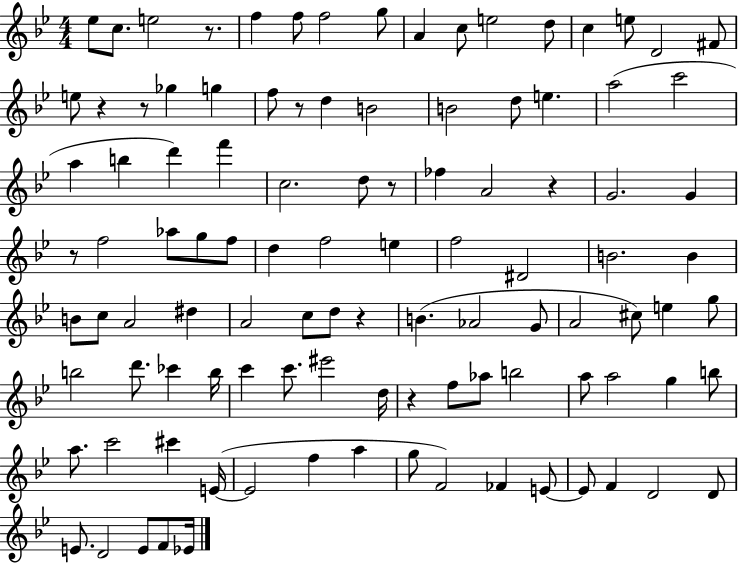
{
  \clef treble
  \numericTimeSignature
  \time 4/4
  \key bes \major
  ees''8 c''8. e''2 r8. | f''4 f''8 f''2 g''8 | a'4 c''8 e''2 d''8 | c''4 e''8 d'2 fis'8 | \break e''8 r4 r8 ges''4 g''4 | f''8 r8 d''4 b'2 | b'2 d''8 e''4. | a''2( c'''2 | \break a''4 b''4 d'''4) f'''4 | c''2. d''8 r8 | fes''4 a'2 r4 | g'2. g'4 | \break r8 f''2 aes''8 g''8 f''8 | d''4 f''2 e''4 | f''2 dis'2 | b'2. b'4 | \break b'8 c''8 a'2 dis''4 | a'2 c''8 d''8 r4 | b'4.( aes'2 g'8 | a'2 cis''8) e''4 g''8 | \break b''2 d'''8. ces'''4 b''16 | c'''4 c'''8. eis'''2 d''16 | r4 f''8 aes''8 b''2 | a''8 a''2 g''4 b''8 | \break a''8. c'''2 cis'''4 e'16~( | e'2 f''4 a''4 | g''8 f'2) fes'4 e'8~ | e'8 f'4 d'2 d'8 | \break e'8. d'2 e'8 f'8 ees'16 | \bar "|."
}